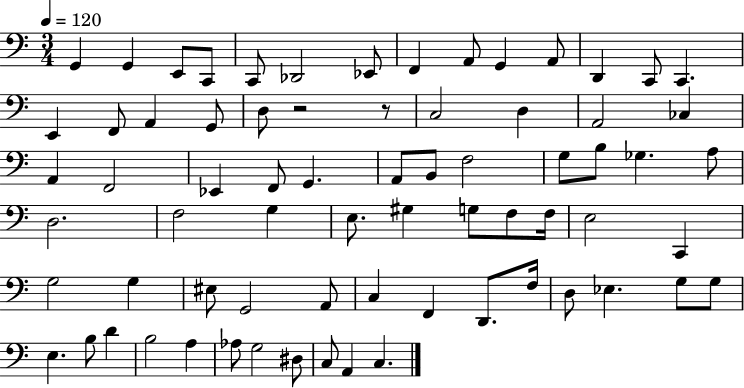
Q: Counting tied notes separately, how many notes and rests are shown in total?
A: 71